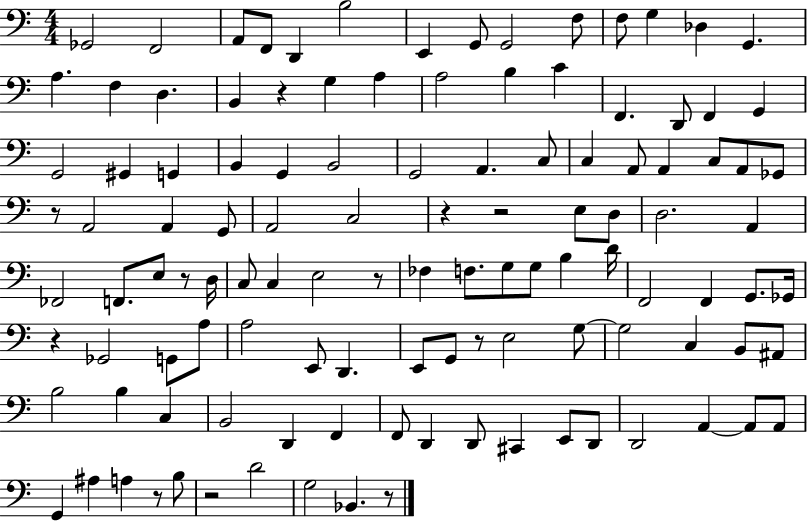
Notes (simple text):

Gb2/h F2/h A2/e F2/e D2/q B3/h E2/q G2/e G2/h F3/e F3/e G3/q Db3/q G2/q. A3/q. F3/q D3/q. B2/q R/q G3/q A3/q A3/h B3/q C4/q F2/q. D2/e F2/q G2/q G2/h G#2/q G2/q B2/q G2/q B2/h G2/h A2/q. C3/e C3/q A2/e A2/q C3/e A2/e Gb2/e R/e A2/h A2/q G2/e A2/h C3/h R/q R/h E3/e D3/e D3/h. A2/q Fb2/h F2/e. E3/e R/e D3/s C3/e C3/q E3/h R/e Fb3/q F3/e. G3/e G3/e B3/q D4/s F2/h F2/q G2/e. Gb2/s R/q Gb2/h G2/e A3/e A3/h E2/e D2/q. E2/e G2/e R/e E3/h G3/e G3/h C3/q B2/e A#2/e B3/h B3/q C3/q B2/h D2/q F2/q F2/e D2/q D2/e C#2/q E2/e D2/e D2/h A2/q A2/e A2/e G2/q A#3/q A3/q R/e B3/e R/h D4/h G3/h Bb2/q. R/e